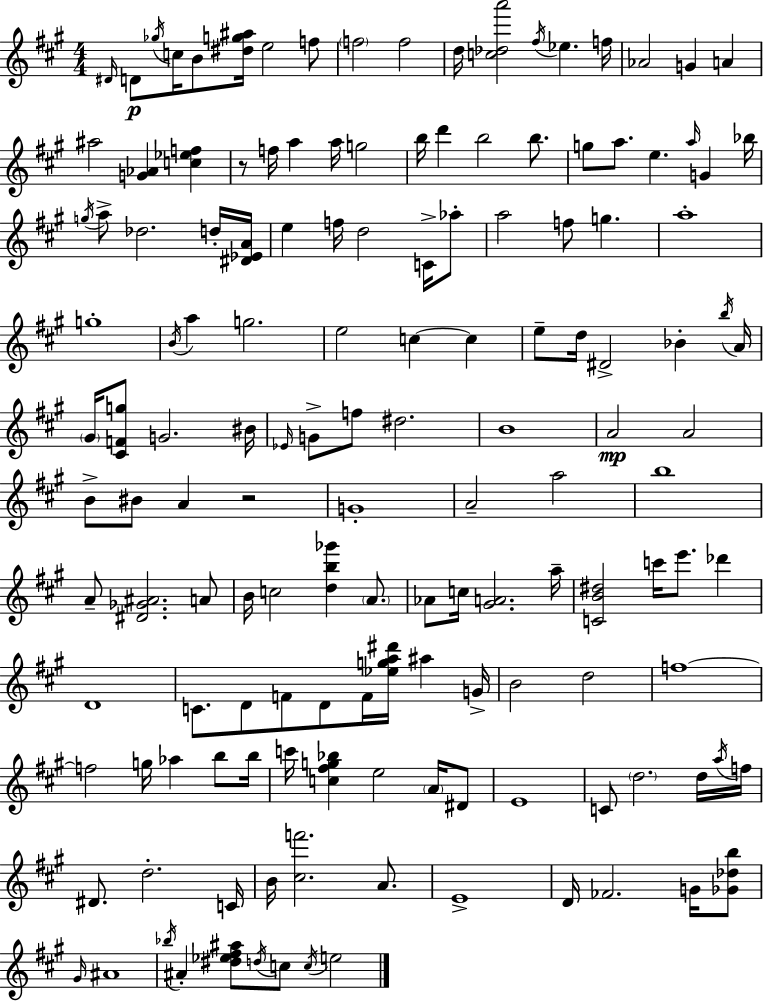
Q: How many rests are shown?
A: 2